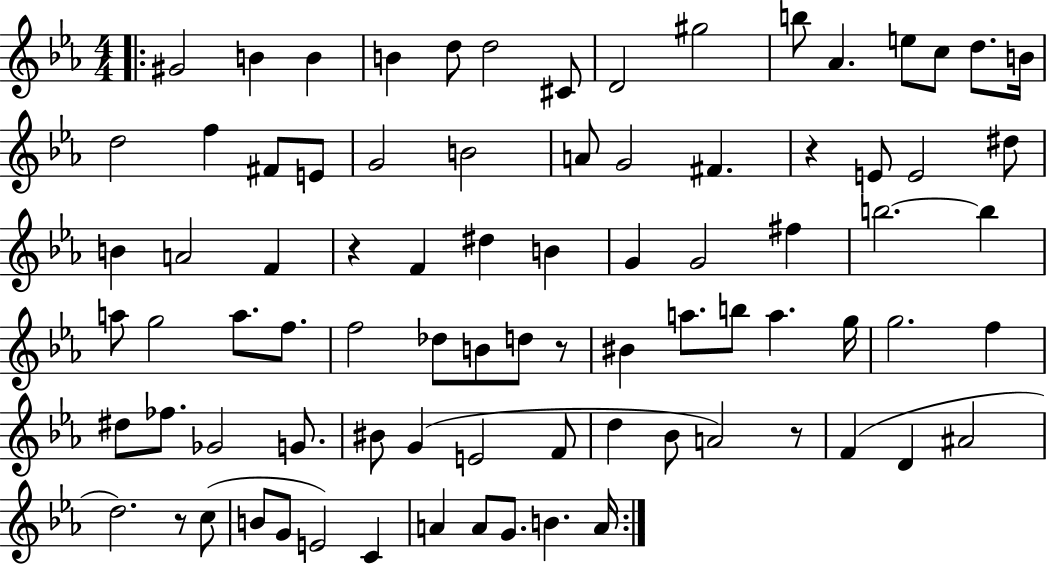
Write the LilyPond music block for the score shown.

{
  \clef treble
  \numericTimeSignature
  \time 4/4
  \key ees \major
  \repeat volta 2 { \bar ".|:" gis'2 b'4 b'4 | b'4 d''8 d''2 cis'8 | d'2 gis''2 | b''8 aes'4. e''8 c''8 d''8. b'16 | \break d''2 f''4 fis'8 e'8 | g'2 b'2 | a'8 g'2 fis'4. | r4 e'8 e'2 dis''8 | \break b'4 a'2 f'4 | r4 f'4 dis''4 b'4 | g'4 g'2 fis''4 | b''2.~ b''4 | \break a''8 g''2 a''8. f''8. | f''2 des''8 b'8 d''8 r8 | bis'4 a''8. b''8 a''4. g''16 | g''2. f''4 | \break dis''8 fes''8. ges'2 g'8. | bis'8 g'4( e'2 f'8 | d''4 bes'8 a'2) r8 | f'4( d'4 ais'2 | \break d''2.) r8 c''8( | b'8 g'8 e'2) c'4 | a'4 a'8 g'8. b'4. a'16 | }
}